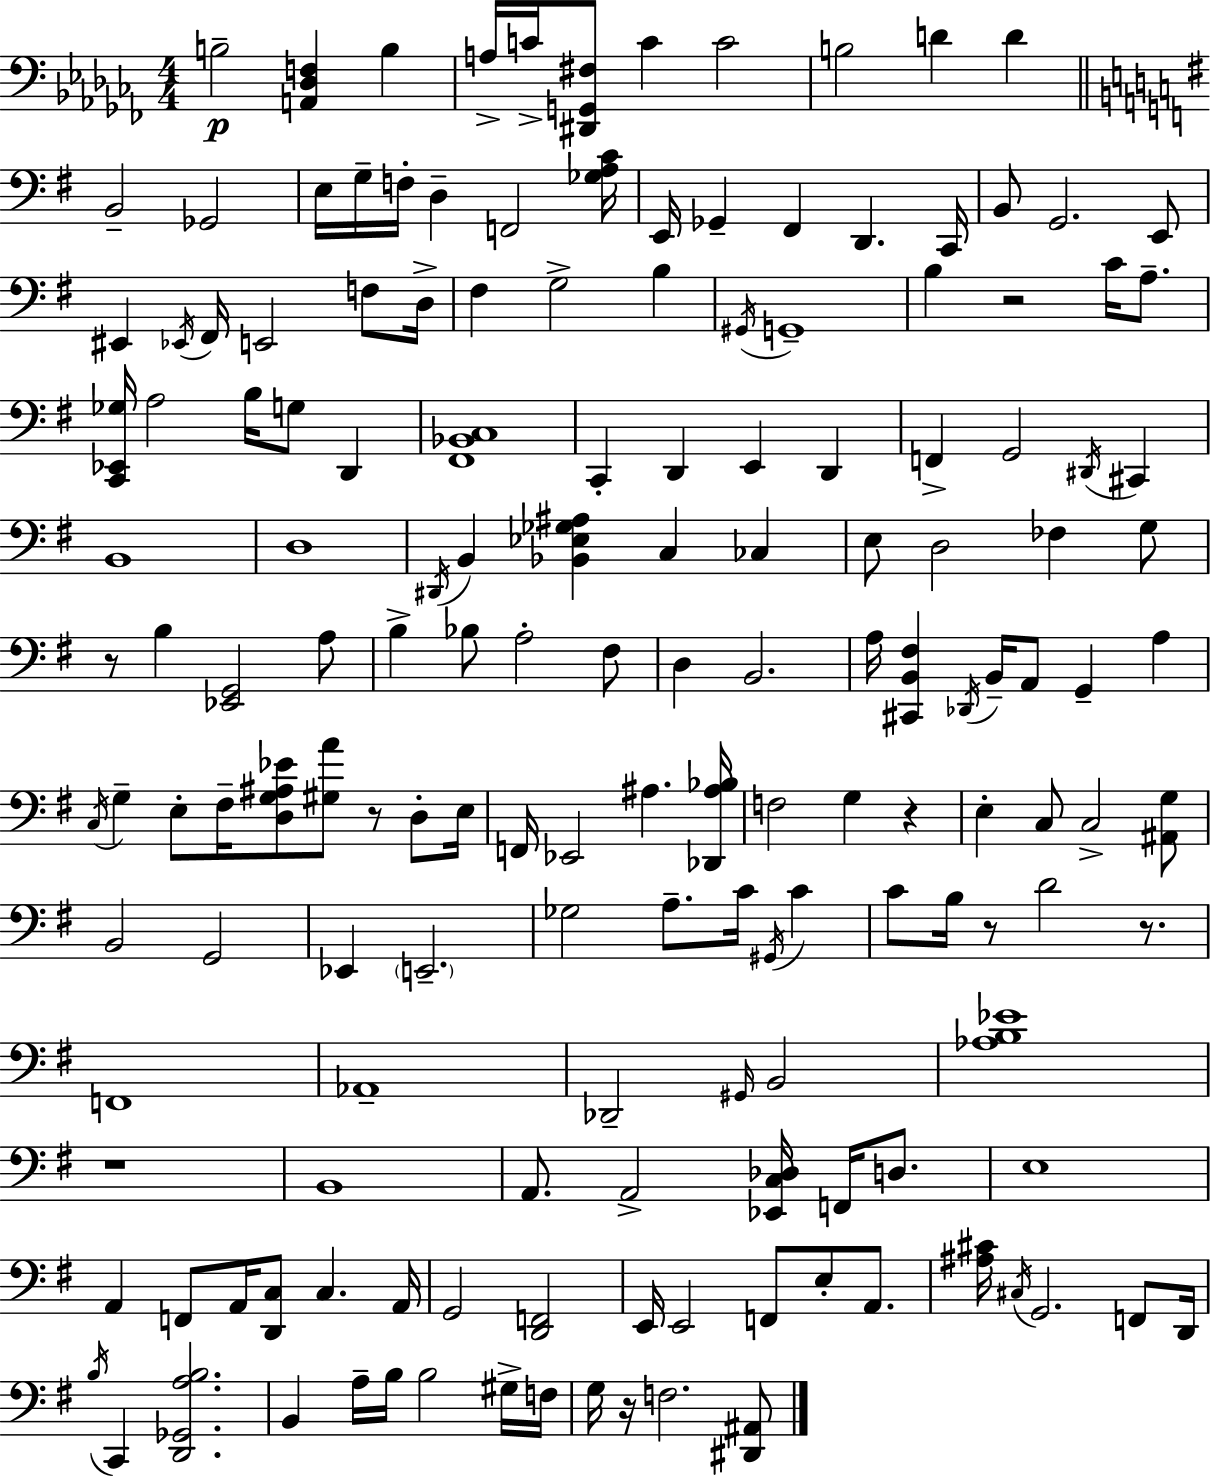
B3/h [A2,Db3,F3]/q B3/q A3/s C4/s [D#2,G2,F#3]/e C4/q C4/h B3/h D4/q D4/q B2/h Gb2/h E3/s G3/s F3/s D3/q F2/h [Gb3,A3,C4]/s E2/s Gb2/q F#2/q D2/q. C2/s B2/e G2/h. E2/e E#2/q {Eb2/s} F#2/s E2/h F3/e D3/s F#3/q G3/h B3/q {G#2/s} G2/w B3/q R/h C4/s A3/e. [C2,Eb2,Gb3]/s A3/h B3/s G3/e D2/q [F#2,Bb2,C3]/w C2/q D2/q E2/q D2/q F2/q G2/h {D#2/s} C#2/q B2/w D3/w {D#2/s} B2/q [Bb2,Eb3,Gb3,A#3]/q C3/q Cb3/q E3/e D3/h Fb3/q G3/e R/e B3/q [Eb2,G2]/h A3/e B3/q Bb3/e A3/h F#3/e D3/q B2/h. A3/s [C#2,B2,F#3]/q {Db2/s} B2/s A2/e G2/q A3/q {C3/s} G3/q E3/e F#3/s [D3,G3,A#3,Eb4]/e [G#3,A4]/e R/e D3/e E3/s F2/s Eb2/h A#3/q. [Db2,A#3,Bb3]/s F3/h G3/q R/q E3/q C3/e C3/h [A#2,G3]/e B2/h G2/h Eb2/q E2/h. Gb3/h A3/e. C4/s {G#2/s} C4/q C4/e B3/s R/e D4/h R/e. F2/w Ab2/w Db2/h {G#2/s} B2/h [Ab3,B3,Eb4]/w R/w B2/w A2/e. A2/h [Eb2,C3,Db3]/s F2/s D3/e. E3/w A2/q F2/e A2/s [D2,C3]/e C3/q. A2/s G2/h [D2,F2]/h E2/s E2/h F2/e E3/e A2/e. [A#3,C#4]/s {C#3/s} G2/h. F2/e D2/s {B3/s} C2/q [D2,Gb2,A3,B3]/h. B2/q A3/s B3/s B3/h G#3/s F3/s G3/s R/s F3/h. [D#2,A#2]/e